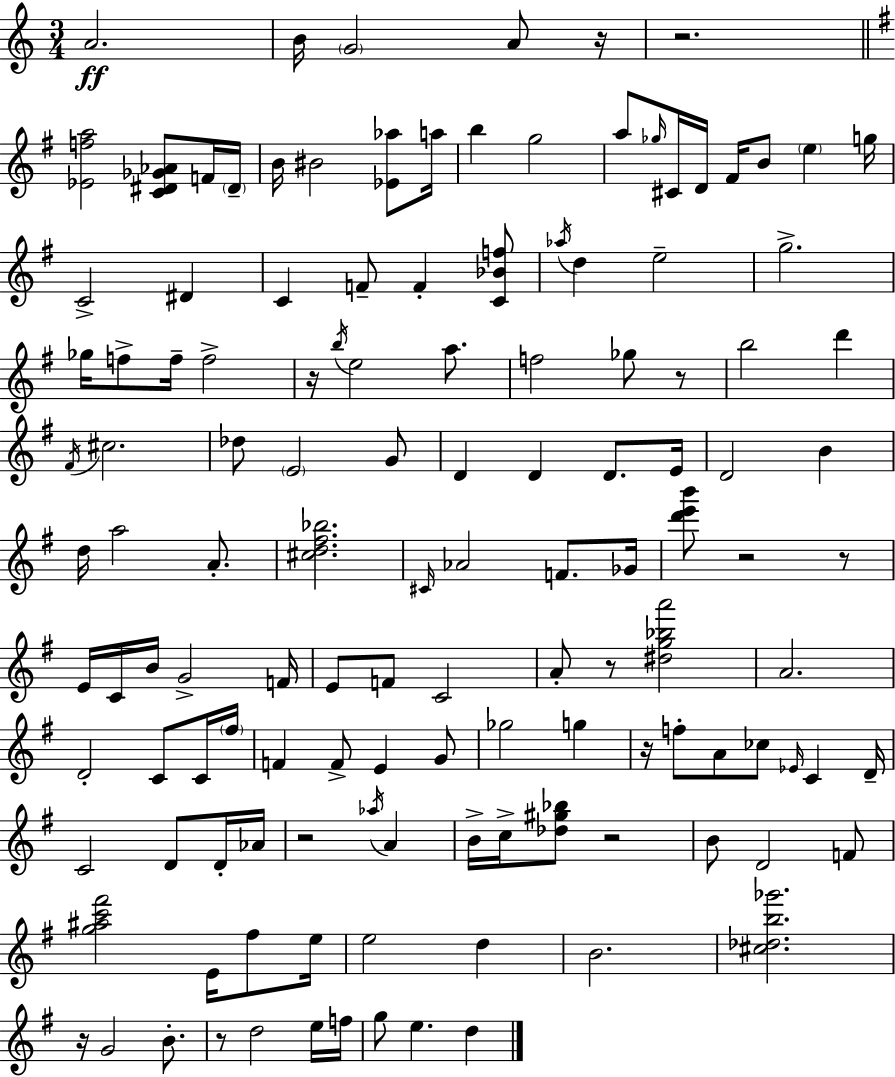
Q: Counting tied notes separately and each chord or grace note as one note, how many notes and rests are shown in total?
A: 130